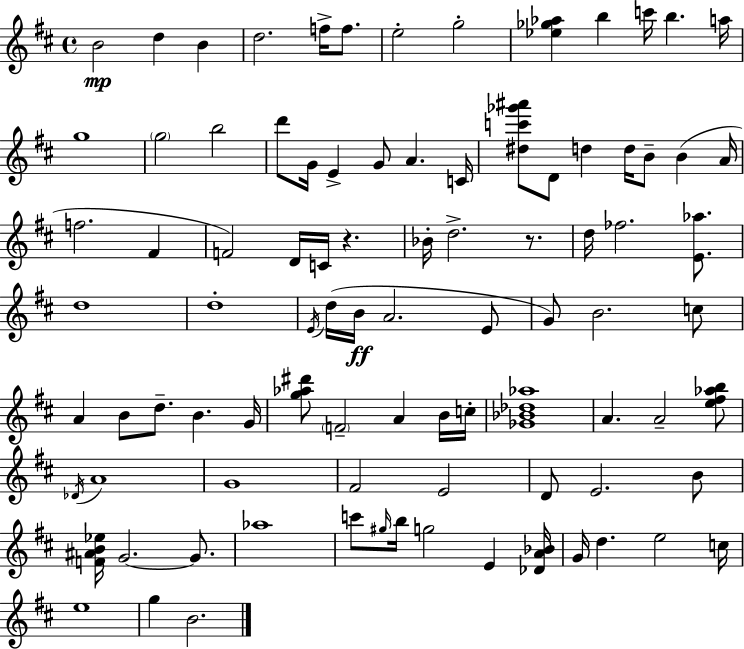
{
  \clef treble
  \time 4/4
  \defaultTimeSignature
  \key d \major
  b'2\mp d''4 b'4 | d''2. f''16-> f''8. | e''2-. g''2-. | <ees'' ges'' aes''>4 b''4 c'''16 b''4. a''16 | \break g''1 | \parenthesize g''2 b''2 | d'''8 g'16 e'4-> g'8 a'4. c'16 | <dis'' c''' ges''' ais'''>8 d'8 d''4 d''16 b'8-- b'4( a'16 | \break f''2. fis'4 | f'2) d'16 c'16 r4. | bes'16-. d''2.-> r8. | d''16 fes''2. <e' aes''>8. | \break d''1 | d''1-. | \acciaccatura { e'16 }( d''16 b'16\ff a'2. e'8 | g'8) b'2. c''8 | \break a'4 b'8 d''8.-- b'4. g'16 | <g'' aes'' dis'''>8 \parenthesize f'2-- a'4 b'16 c''16-. | <ges' bes' des'' aes''>1 | a'4. a'2-- <e'' fis'' aes'' b''>8 | \break \acciaccatura { des'16 } a'1 | g'1 | fis'2 e'2 | d'8 e'2. b'8 | \break <f' ais' b' ees''>16 g'2.~ g'8. | aes''1 | c'''8 \grace { gis''16 } b''16 g''2 e'4 <des' a' bes'>16 | g'16 d''4. e''2 c''16 | \break e''1 | g''4 b'2. | \bar "|."
}